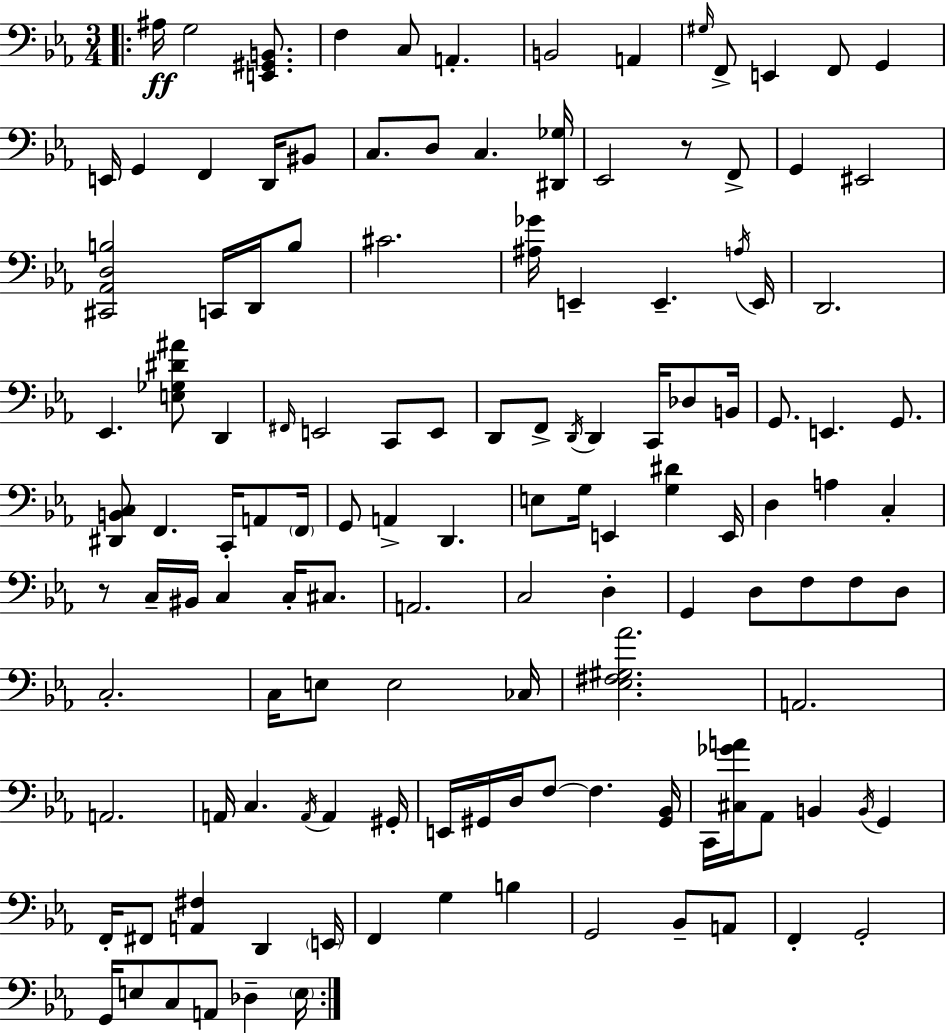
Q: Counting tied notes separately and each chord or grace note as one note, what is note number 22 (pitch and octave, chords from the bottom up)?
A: [D#2,Gb3]